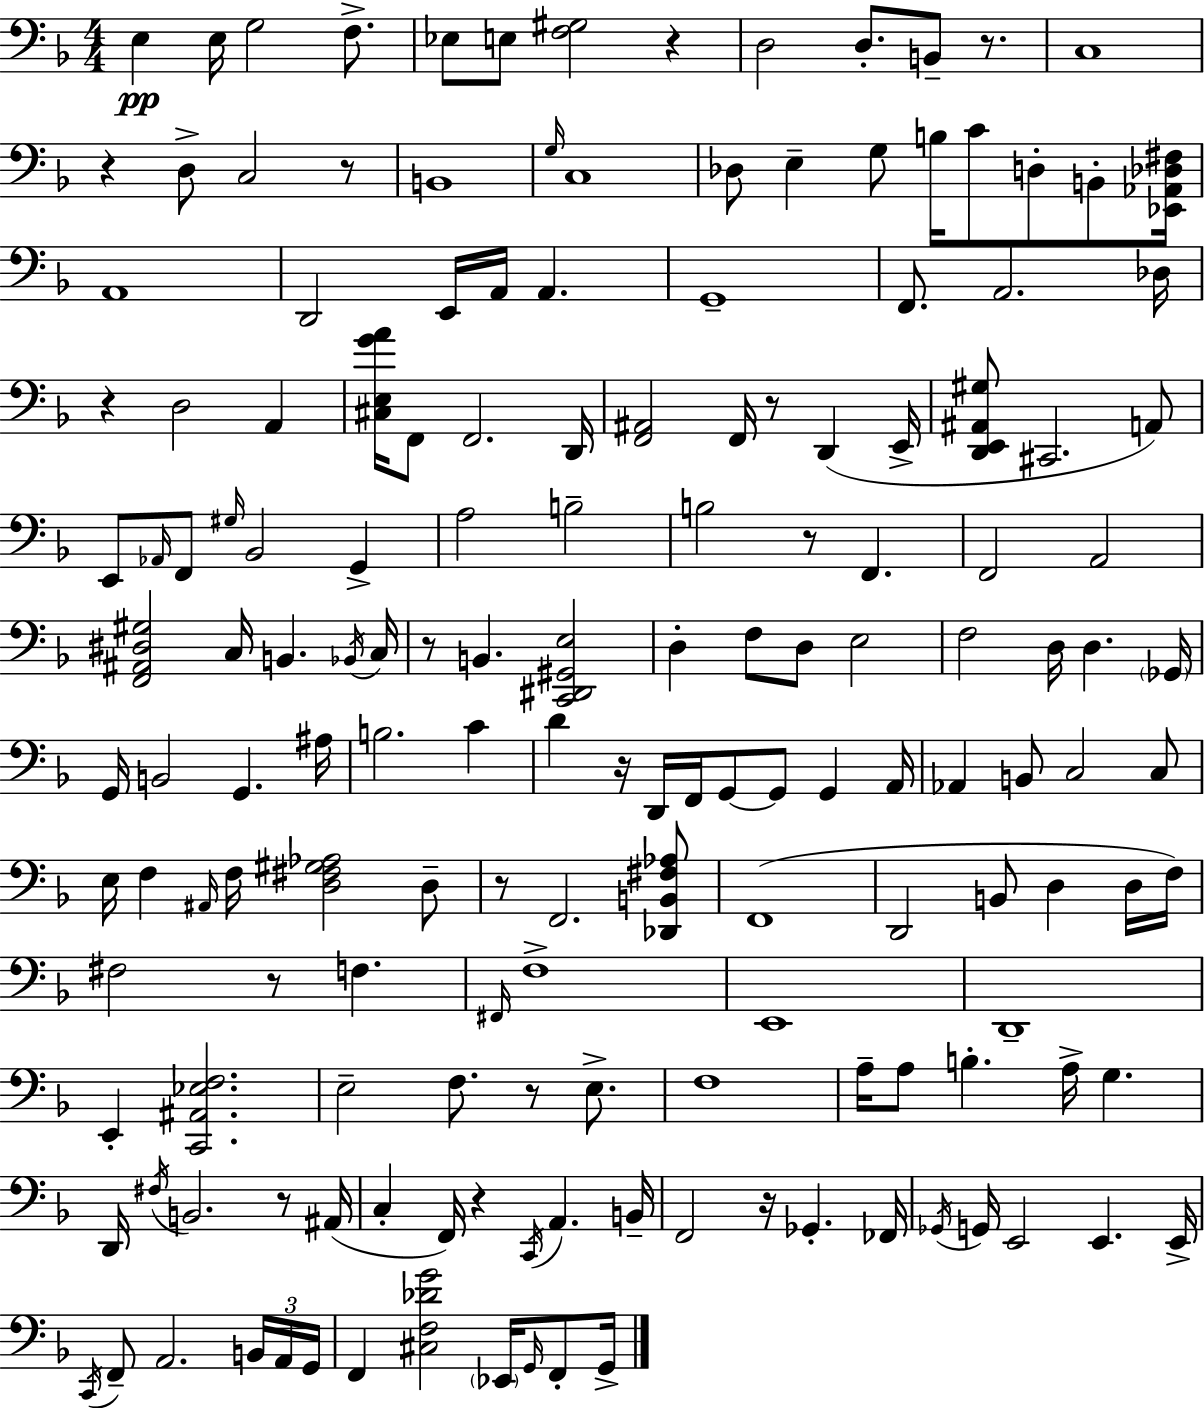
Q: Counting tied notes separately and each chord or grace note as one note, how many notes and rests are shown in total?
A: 165